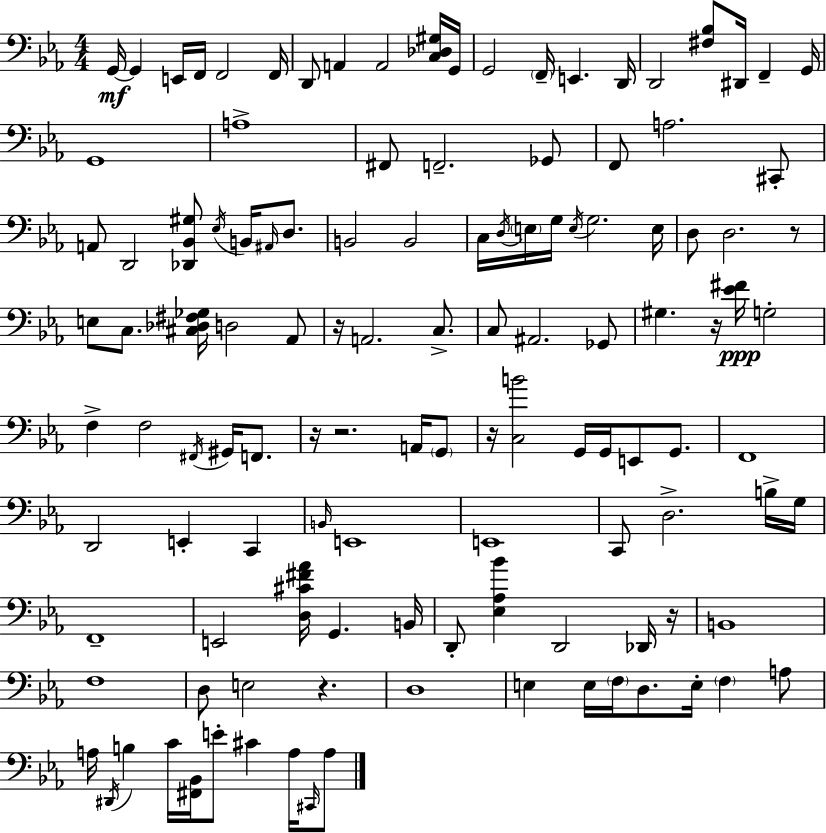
{
  \clef bass
  \numericTimeSignature
  \time 4/4
  \key c \minor
  g,16~\mf g,4 e,16 f,16 f,2 f,16 | d,8 a,4 a,2 <c des gis>16 g,16 | g,2 \parenthesize f,16-- e,4. d,16 | d,2 <fis bes>8 dis,16 f,4-- g,16 | \break g,1 | a1-> | fis,8 f,2.-- ges,8 | f,8 a2. cis,8-. | \break a,8 d,2 <des, bes, gis>8 \acciaccatura { ees16 } b,16 \grace { ais,16 } d8. | b,2 b,2 | c16 \acciaccatura { d16 } \parenthesize e16 g16 \acciaccatura { e16 } g2. e16 | d8 d2. r8 | \break e8 c8. <cis des fis ges>16 d2 aes,8 | r16 a,2. c8.-> | c8 ais,2. ges,8 | gis4. r16 <ees' fis'>16\ppp g2-. | \break f4-> f2 \acciaccatura { fis,16 } gis,16 f,8. | r16 r2. a,16 \parenthesize g,8 | r16 <c b'>2 g,16 g,16 e,8 g,8. | f,1 | \break d,2 e,4-. c,4 | \grace { b,16 } e,1 | e,1 | c,8 d2.-> b16-> g16 | \break f,1-- | e,2 <d cis' fis' aes'>16 g,4. b,16 | d,8-. <ees aes bes'>4 d,2 des,16 r16 | b,1 | \break f1 | d8 e2 r4. | d1 | e4 e16 \parenthesize f16 d8. e16-. \parenthesize f4 a8 | \break a16 \acciaccatura { dis,16 } b4 c'16 <fis, bes,>16 e'8-. cis'4 a16 \grace { cis,16 } a8 | \bar "|."
}